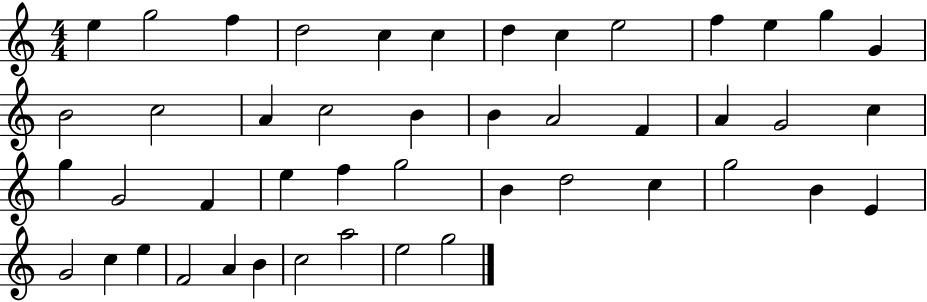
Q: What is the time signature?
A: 4/4